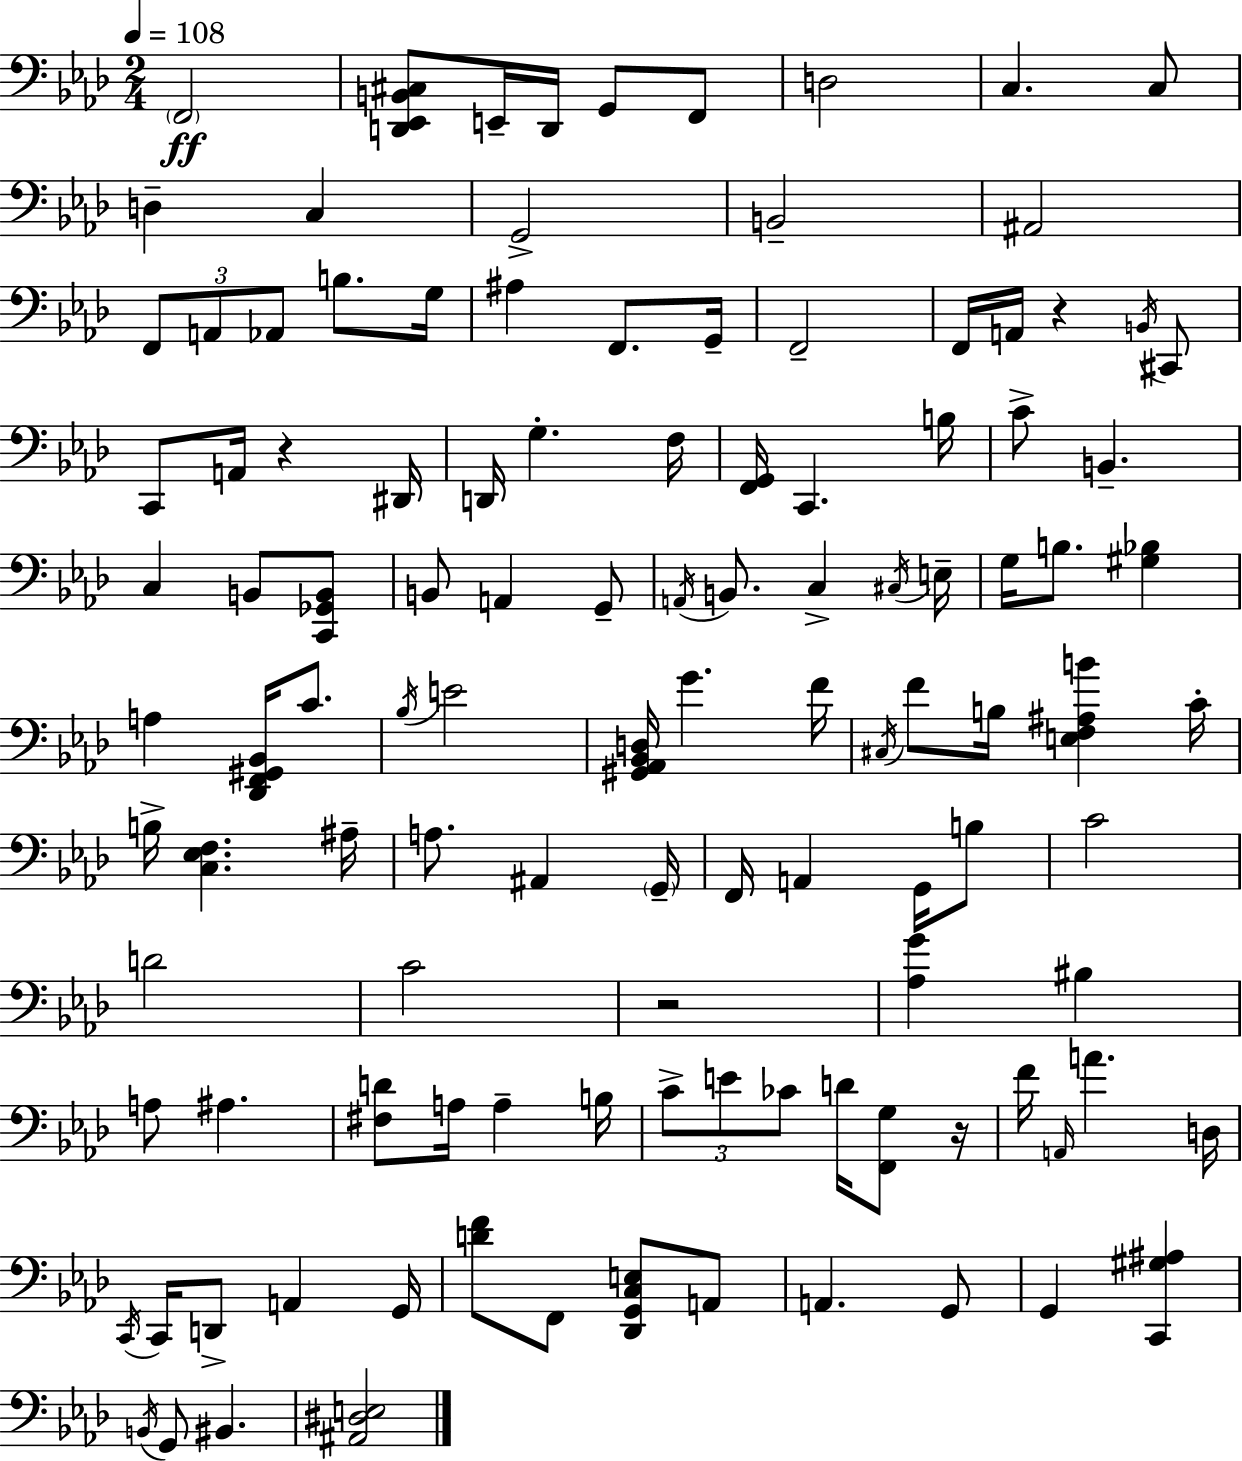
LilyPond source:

{
  \clef bass
  \numericTimeSignature
  \time 2/4
  \key f \minor
  \tempo 4 = 108
  \parenthesize f,2\ff | <d, ees, b, cis>8 e,16-- d,16 g,8 f,8 | d2 | c4. c8 | \break d4-- c4 | g,2-> | b,2-- | ais,2 | \break \tuplet 3/2 { f,8 a,8 aes,8 } b8. g16 | ais4 f,8. g,16-- | f,2-- | f,16 a,16 r4 \acciaccatura { b,16 } cis,8 | \break c,8 a,16 r4 dis,16 | d,16 g4.-. f16 | <f, g,>16 c,4. b16 | c'8-> b,4.-- | \break c4 b,8 <c, ges, b,>8 | b,8 a,4 g,8-- | \acciaccatura { a,16 } b,8. c4-> \acciaccatura { cis16 } e16-- | g16 b8. <gis bes>4 | \break a4 <des, f, gis, bes,>16 c'8. | \acciaccatura { bes16 } e'2 | <gis, aes, bes, d>16 g'4. f'16 | \acciaccatura { cis16 } f'8 b16 <e f ais b'>4 c'16-. | \break b16-> <c ees f>4. ais16-- | a8. ais,4 \parenthesize g,16-- | f,16 a,4 g,16 b8 | c'2 | \break d'2 | c'2 | r2 | <aes g'>4 bis4 | \break a8 ais4. | <fis d'>8 a16 a4-- b16 | \tuplet 3/2 { c'8-> e'8 ces'8 } d'16 <f, g>8 r16 | f'16 \grace { a,16 } a'4. d16 | \break \acciaccatura { c,16 } c,16 d,8-> a,4 g,16 | <d' f'>8 f,8 <des, g, c e>8 a,8 | a,4. g,8 | g,4 <c, gis ais>4 | \break \acciaccatura { b,16 } g,8 bis,4. | <ais, dis e>2 | \bar "|."
}